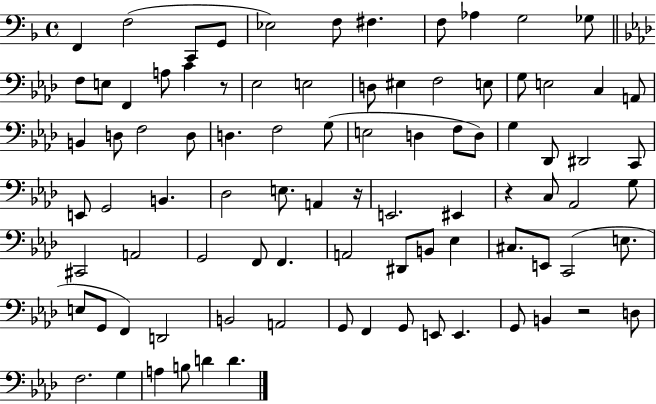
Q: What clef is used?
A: bass